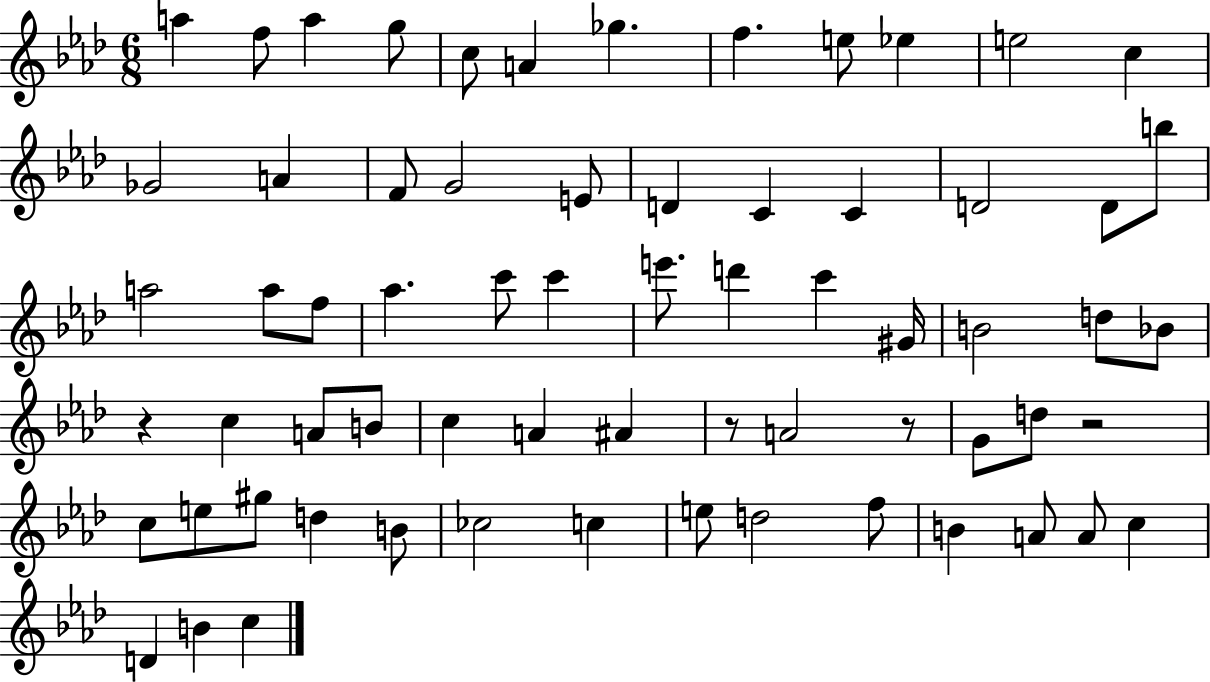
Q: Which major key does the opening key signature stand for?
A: Ab major